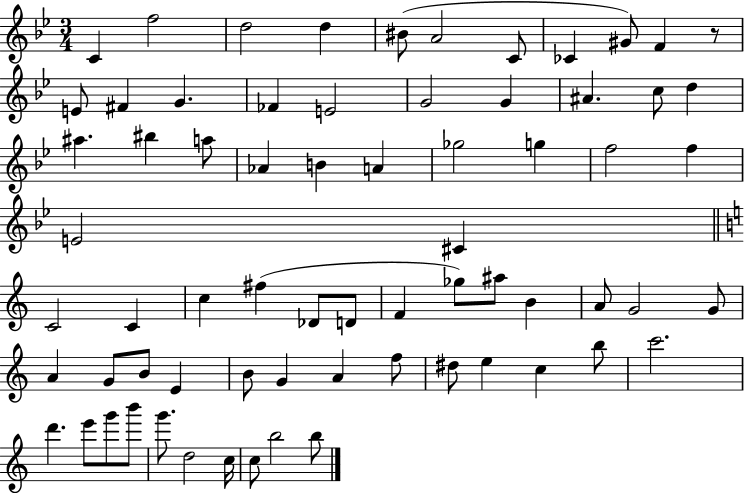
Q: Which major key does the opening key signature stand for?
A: Bb major